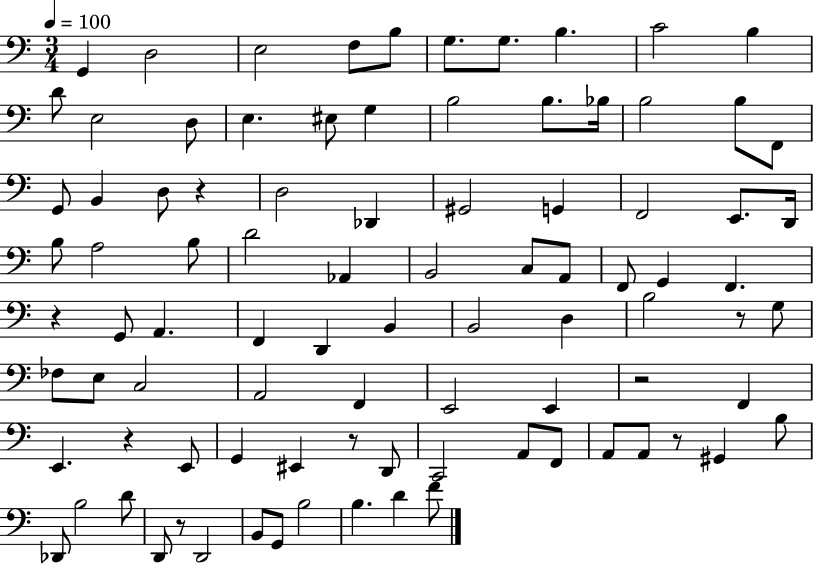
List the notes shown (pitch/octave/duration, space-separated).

G2/q D3/h E3/h F3/e B3/e G3/e. G3/e. B3/q. C4/h B3/q D4/e E3/h D3/e E3/q. E#3/e G3/q B3/h B3/e. Bb3/s B3/h B3/e F2/e G2/e B2/q D3/e R/q D3/h Db2/q G#2/h G2/q F2/h E2/e. D2/s B3/e A3/h B3/e D4/h Ab2/q B2/h C3/e A2/e F2/e G2/q F2/q. R/q G2/e A2/q. F2/q D2/q B2/q B2/h D3/q B3/h R/e G3/e Fb3/e E3/e C3/h A2/h F2/q E2/h E2/q R/h F2/q E2/q. R/q E2/e G2/q E#2/q R/e D2/e C2/h A2/e F2/e A2/e A2/e R/e G#2/q B3/e Db2/e B3/h D4/e D2/e R/e D2/h B2/e G2/e B3/h B3/q. D4/q F4/e